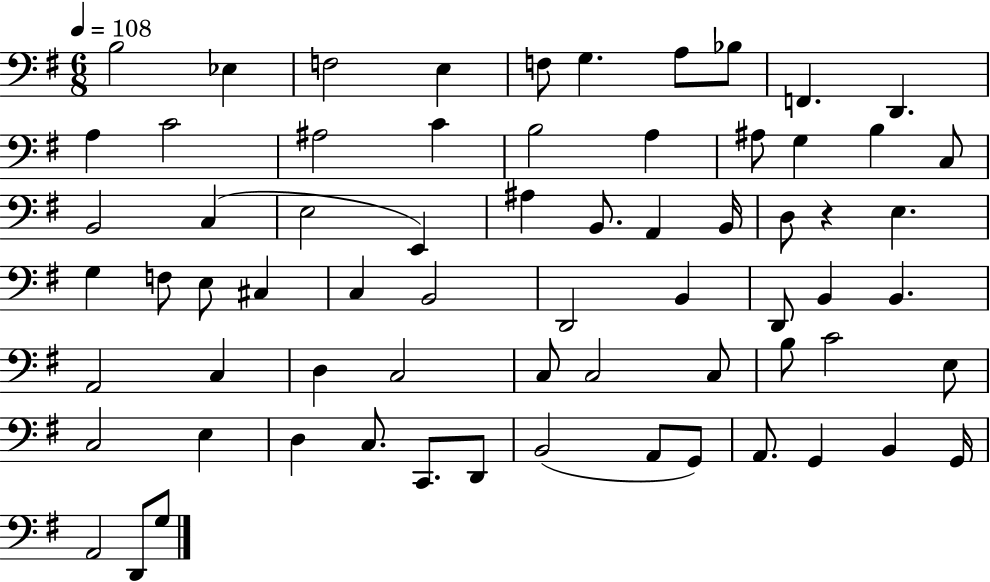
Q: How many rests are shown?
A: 1